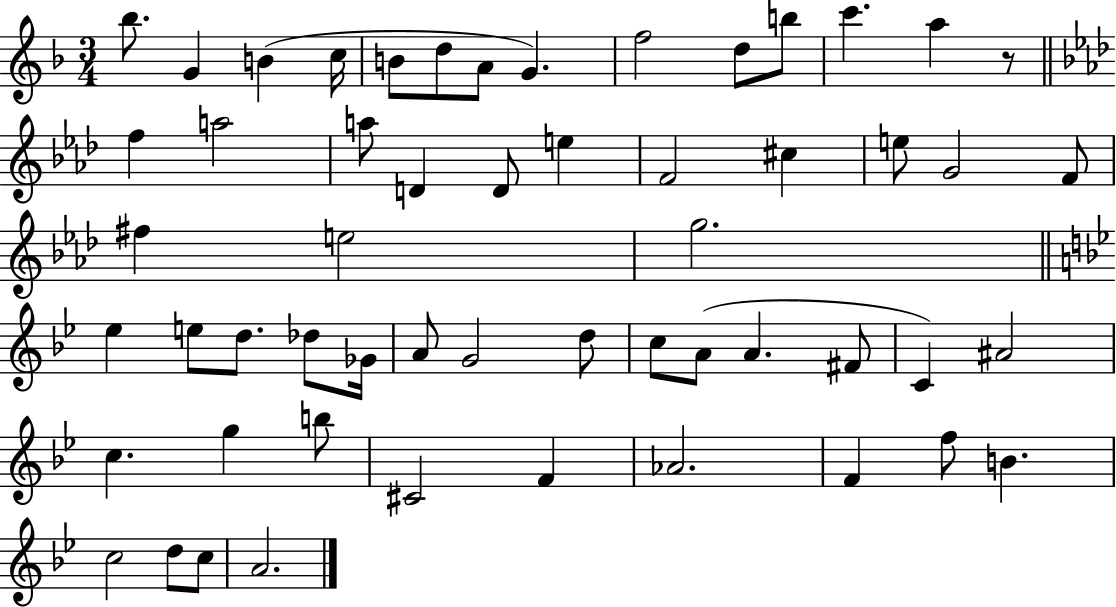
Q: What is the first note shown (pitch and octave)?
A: Bb5